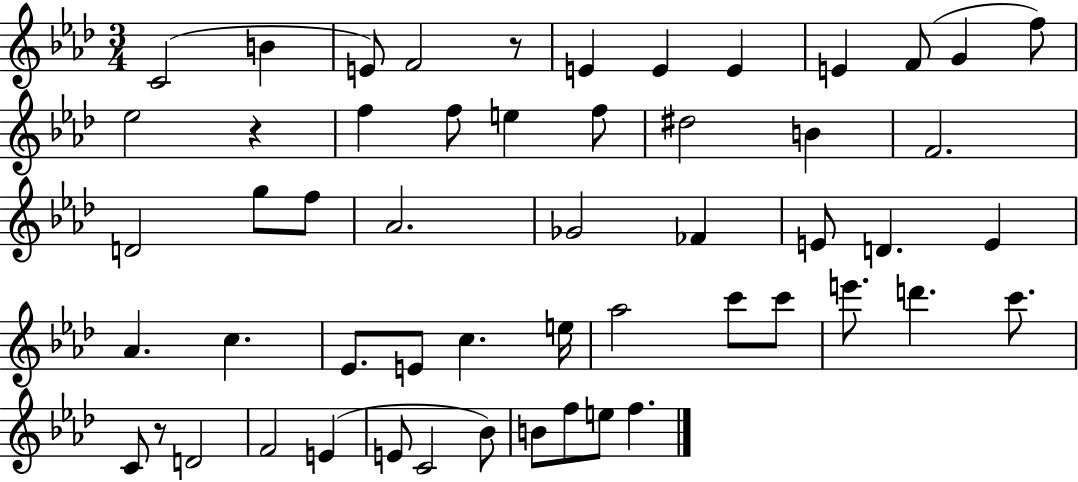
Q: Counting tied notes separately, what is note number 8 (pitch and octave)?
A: E4